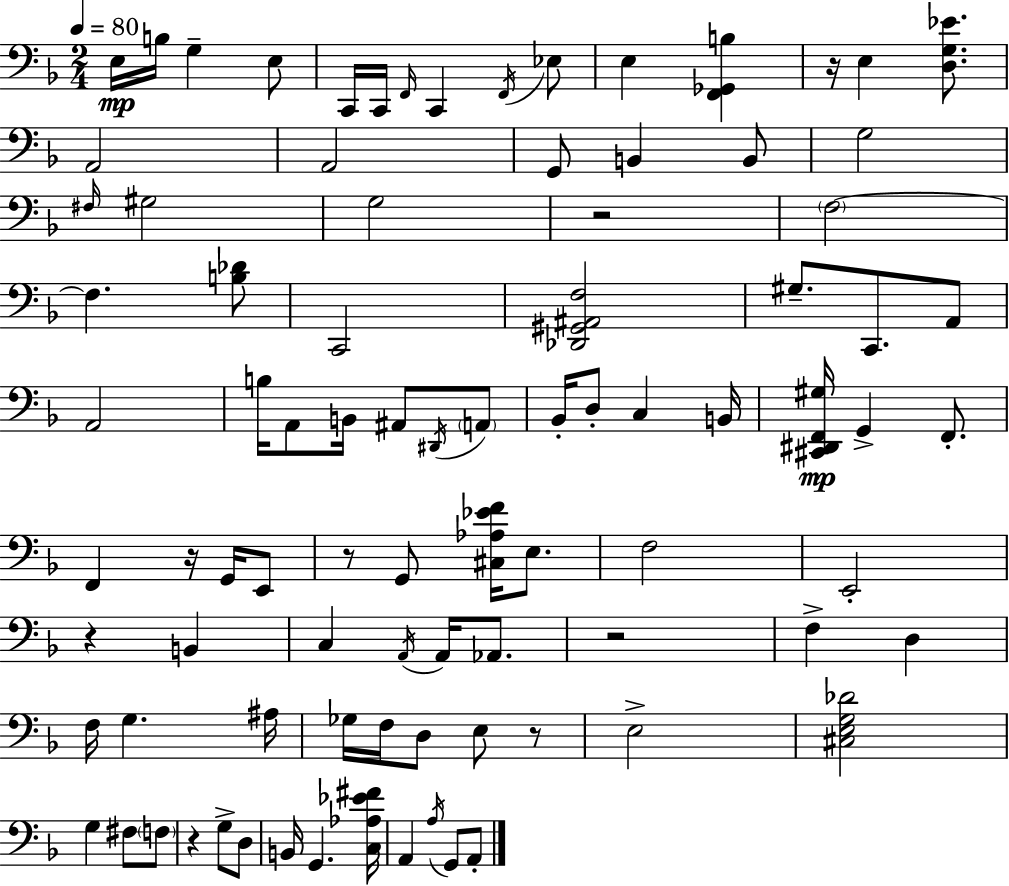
E3/s B3/s G3/q E3/e C2/s C2/s {F2/s} C2/q {F2/s} Eb3/e E3/q [F2,Gb2,B3]/q R/s E3/q [D3,G3,Eb4]/e. A2/h A2/h G2/e B2/q B2/e G3/h {F#3/s} G#3/h G3/h R/h F3/h F3/q. [B3,Db4]/e C2/h [Db2,G#2,A#2,F3]/h G#3/e. C2/e. A2/e A2/h B3/s A2/e B2/s A#2/e {D#2/s} A2/e Bb2/s D3/e C3/q B2/s [C#2,D#2,F2,G#3]/s G2/q F2/e. F2/q R/s G2/s E2/e R/e G2/e [C#3,Ab3,Eb4,F4]/s E3/e. F3/h E2/h R/q B2/q C3/q {A2/s} A2/s Ab2/e. R/h F3/q D3/q F3/s G3/q. A#3/s Gb3/s F3/s D3/e E3/e R/e E3/h [C#3,E3,G3,Db4]/h G3/q F#3/e F3/e R/q G3/e D3/e B2/s G2/q. [C3,Ab3,Eb4,F#4]/s A2/q {A3/s} G2/e A2/e